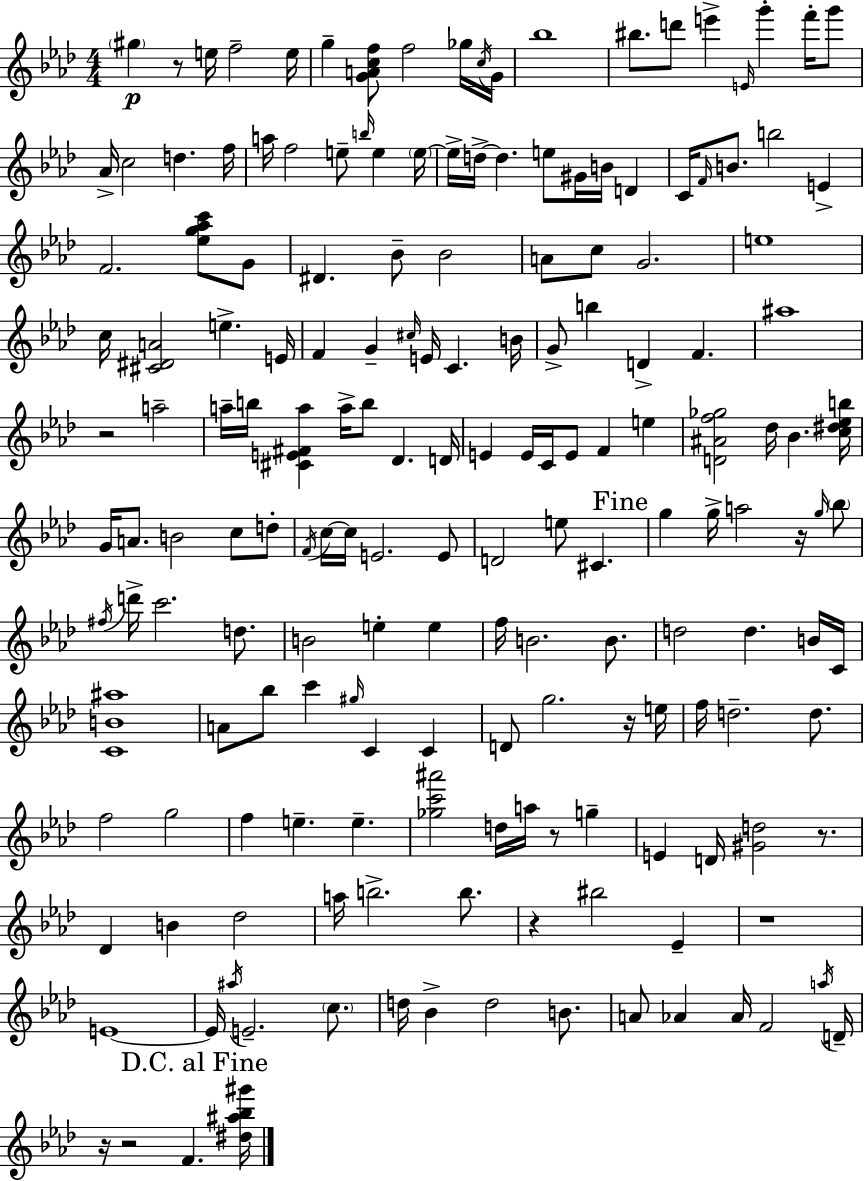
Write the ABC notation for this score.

X:1
T:
M:4/4
L:1/8
K:Ab
!p!^g2 z =e/2 !tenuto!f4 =e/2 | !tenuto!g2 [G=Acf] f4 _g/2 {/c/2} =G/2 | b8 | ^b3/2 =d' !accent!=e'2 {=E/2} .g'2 .f'/2 g' |
!accent!A/2 c4 =d3 f/2 | =a/2 f4 !tenuto!=e {=b/2} =e2 =e/2- | !accent!=e/2 !accent!=d/2- =d3 =e ^G/2 =B/2 =D2 | C/2 {F/2} =B3/2 =b4 !accent!=E2 |
F6 [egac'] G | ^D3 !tenuto!B B4 | =A c G6 | =e8 |
c/2 [^C^D=A]4 !accent!=e3 =E/2 | F2 !tenuto!G2 {^c/2} =E/2 =C3 =B/2 | !accent!G =b2 !accent!=D2 F3 | ^a8 |
z4 !tenuto!=a4 | !tenuto!=a/2 =b/2 [^C=E^F=a]2 !accent!=a/2 =b D3 =D/2 | =E2 =E/2 C/2 =E F2 =e2 | [=D^Af_g]4 _d/2 B3 [c^de=b]/2 |
G/2 =A3/2 =B4 c .=d | {/F/2} c/2- c/2 =E6 =E | =D4 =e ^C3 "^Fine"| g2 !accent!g/2 =a4 z/2 {g/2} b |
{/^f/2} !accent!=d'/2 c'6 =d3/2 | =B4 .=e2 =e2 | f/2 =B6 =B3/2 | =d4 =d3 =B/2 C/2 |
[C=B^a]8 | =A b c'2 {^g/2} C2 C2 | =D g6 z/2 =e/2 | f/2 !tenuto!=d6 =d3/2 |
f4 g4 | f2 !tenuto!=e3 !tenuto!=e3 | [_gc'^a']4 =d/2 =a/2 z !tenuto!=g2 | =E2 =D/2 [^G=d]4 z3/2 |
D2 =B2 d4 | =a/2 !accent!=b6 =b3/2 | z2 ^b4 !tenuto!E2 | z8 |
=E8- | =E/2 {/^a/2} !tenuto!=E6 c3/2 | =d/2 !accent!B2 =d4 =B3/2 | =A _A2 _A/2 F4 {/=a/2} !tenuto!=D/2 |
z/2 z4 F3 [^d^ab^g']/2 "^D.C. al Fine"|]